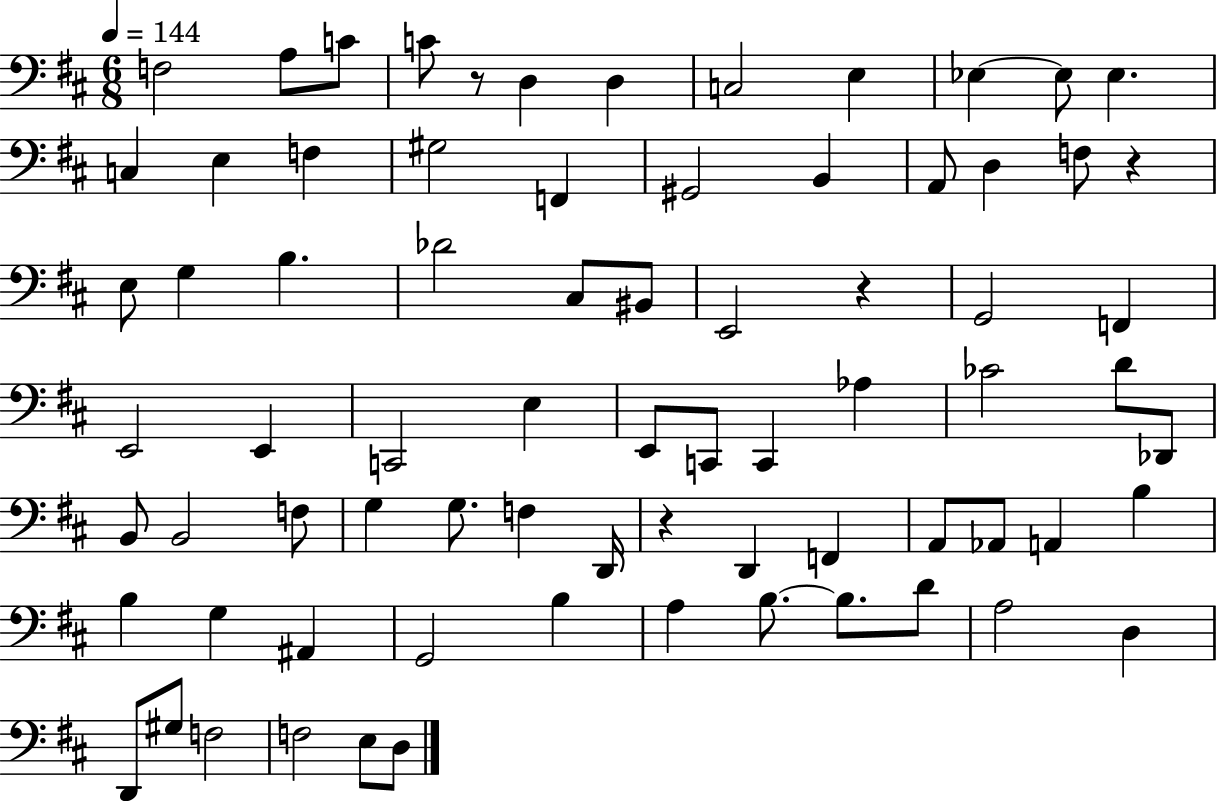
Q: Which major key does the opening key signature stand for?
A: D major